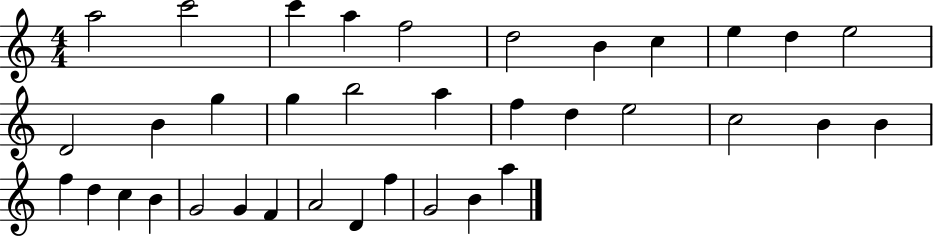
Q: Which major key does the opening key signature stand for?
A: C major